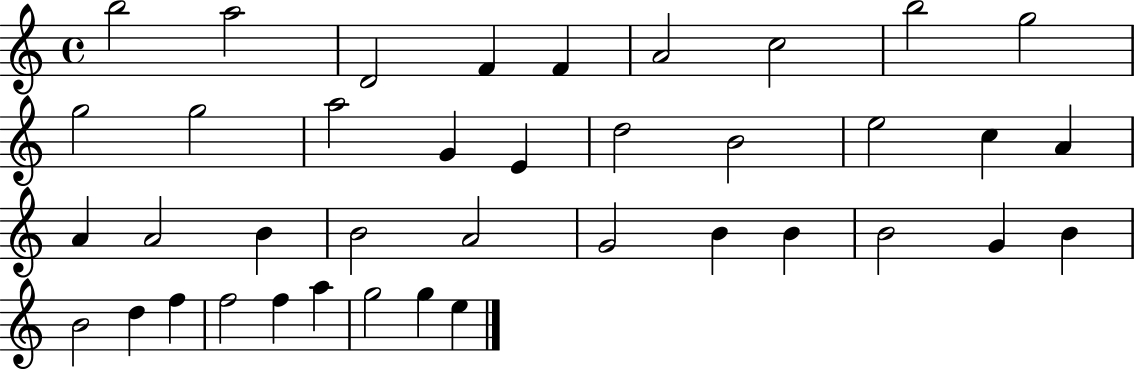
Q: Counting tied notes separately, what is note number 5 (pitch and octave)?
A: F4